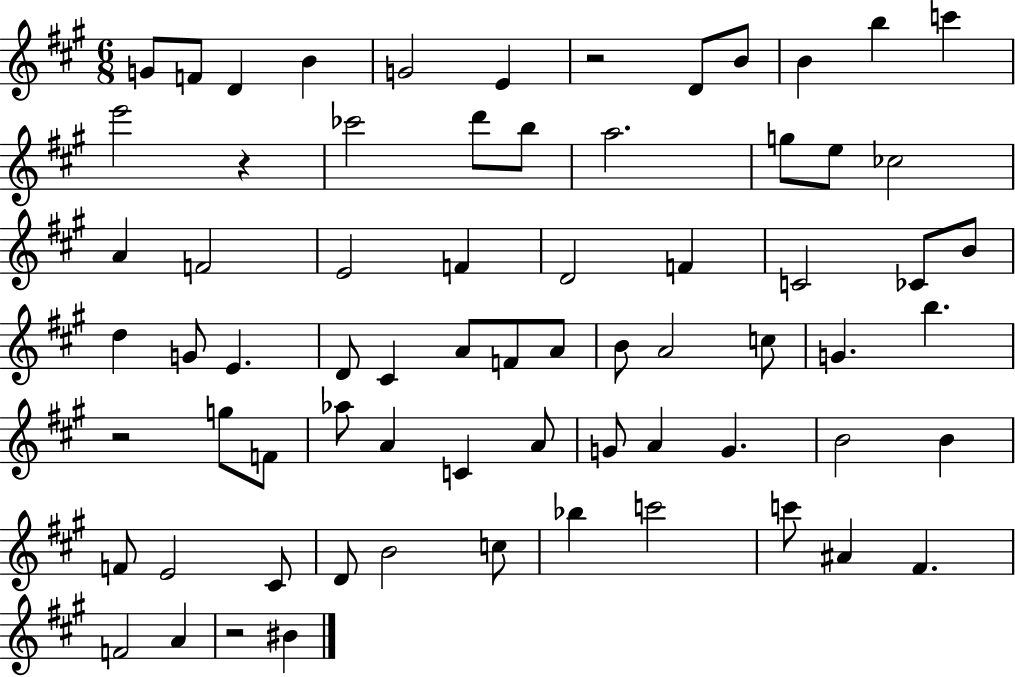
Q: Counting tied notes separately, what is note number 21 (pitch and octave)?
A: F4